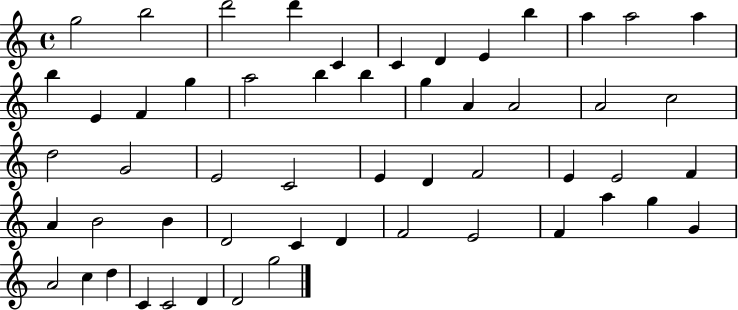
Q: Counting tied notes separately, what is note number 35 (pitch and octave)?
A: A4